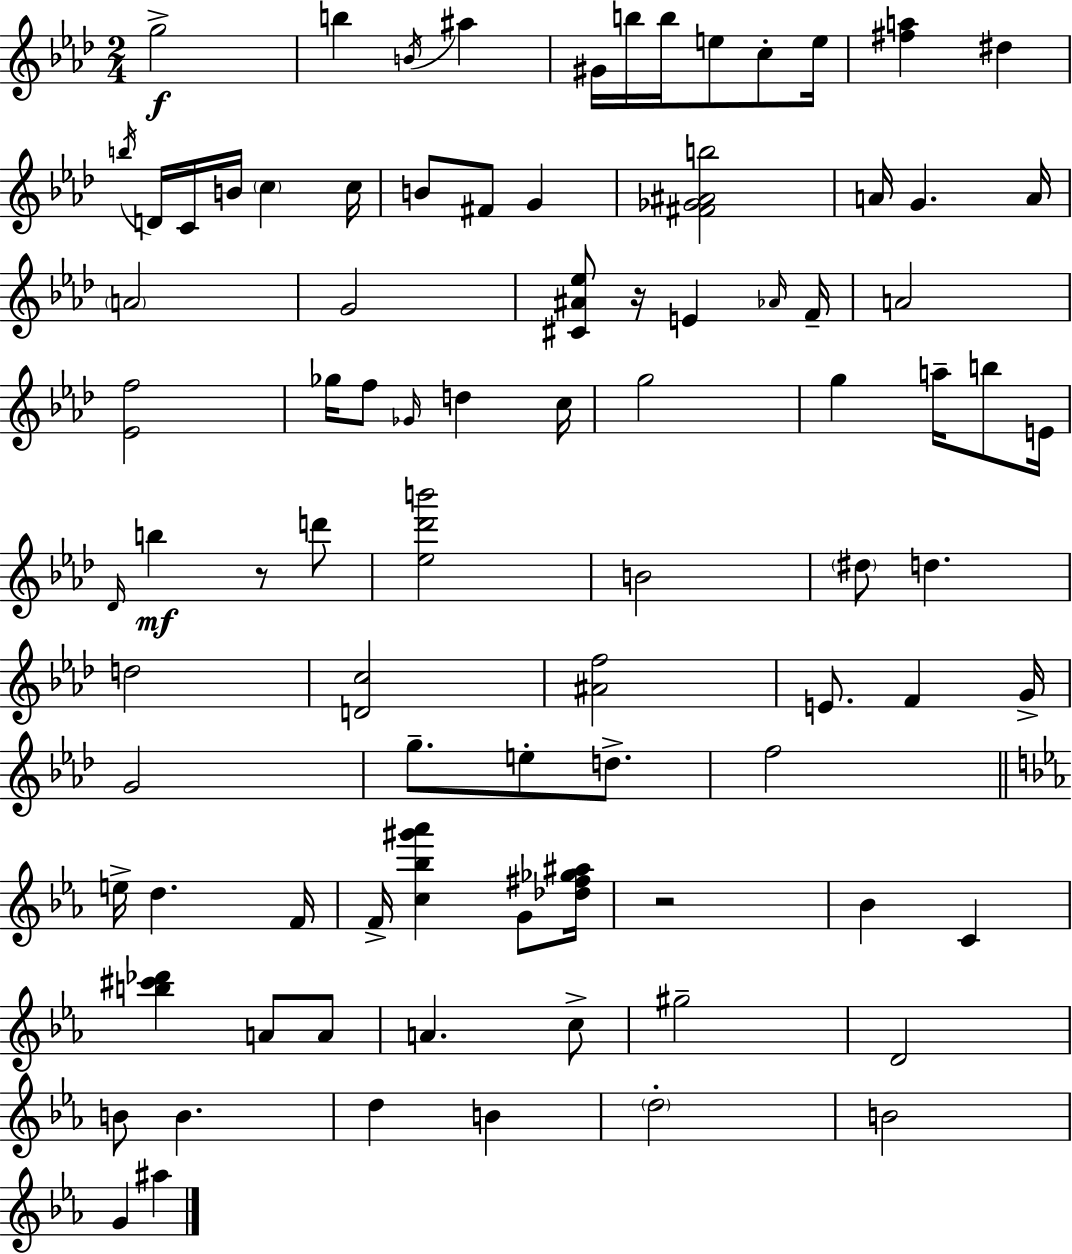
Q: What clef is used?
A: treble